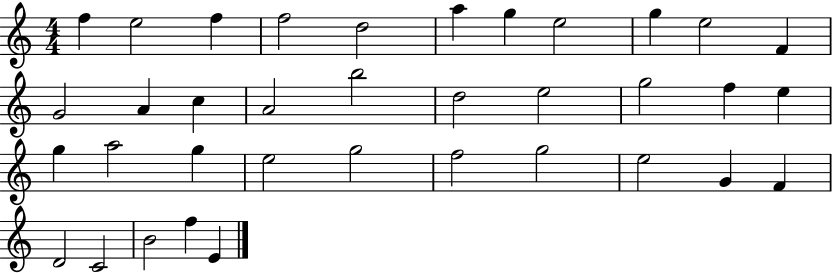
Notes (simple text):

F5/q E5/h F5/q F5/h D5/h A5/q G5/q E5/h G5/q E5/h F4/q G4/h A4/q C5/q A4/h B5/h D5/h E5/h G5/h F5/q E5/q G5/q A5/h G5/q E5/h G5/h F5/h G5/h E5/h G4/q F4/q D4/h C4/h B4/h F5/q E4/q